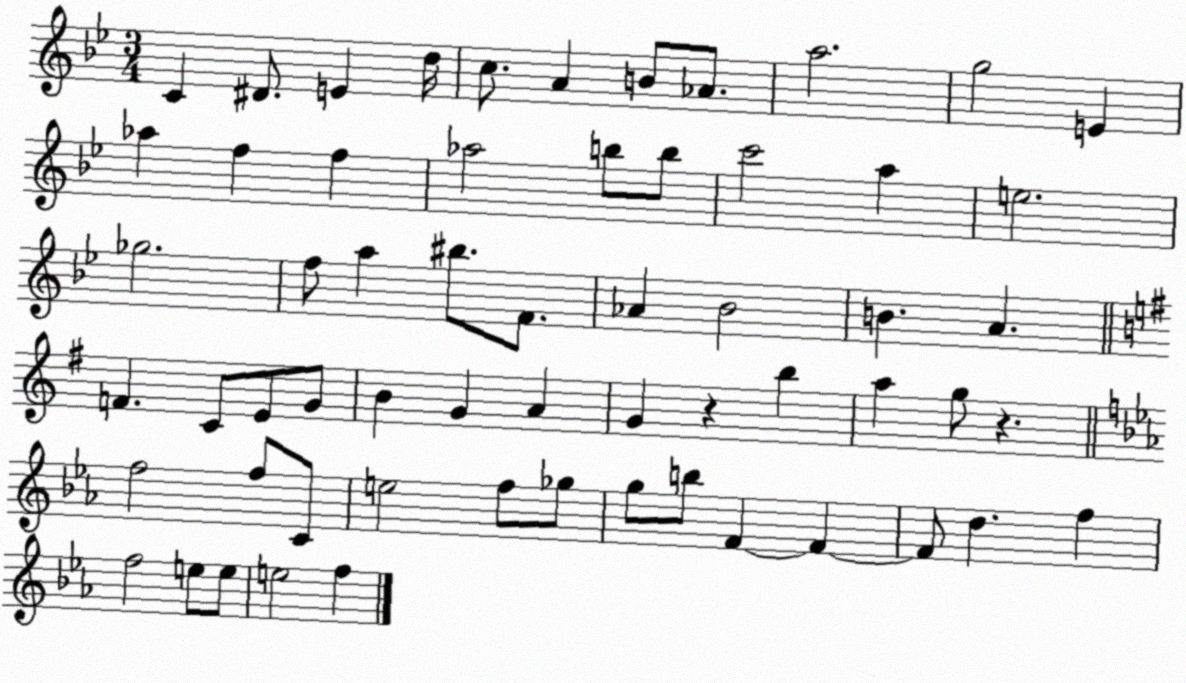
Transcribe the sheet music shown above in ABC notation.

X:1
T:
M:3/4
L:1/8
K:Bb
C2 ^D3/2 =E2 =d/2 | c3/2 A2 =B _A3/2 | a6 | g4 =E2 |
_a2 f2 f2 | _a4 =b =b | c'4 a2 | =e6 |
_g6 | f a2 ^b3/2 F3/2 | _A2 B4 | =B3 A3 ||
K:Em
=F3 C E G | B2 G2 A2 | G2 z2 b2 | a2 g z3 ||
K:Eb
f4 f C | =e4 f _g | g =b F2- F2- | F d3 f2 |
f4 =e =e | =e4 f2 |]